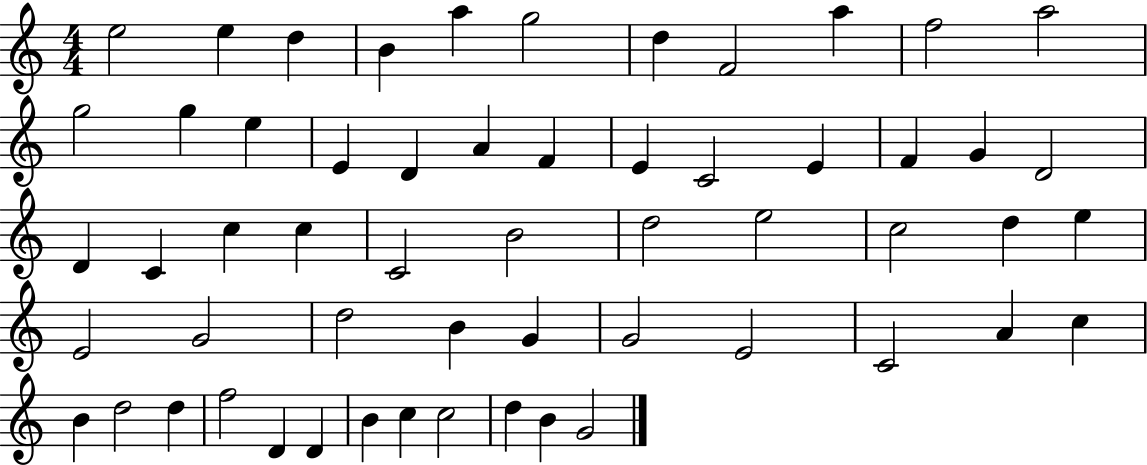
E5/h E5/q D5/q B4/q A5/q G5/h D5/q F4/h A5/q F5/h A5/h G5/h G5/q E5/q E4/q D4/q A4/q F4/q E4/q C4/h E4/q F4/q G4/q D4/h D4/q C4/q C5/q C5/q C4/h B4/h D5/h E5/h C5/h D5/q E5/q E4/h G4/h D5/h B4/q G4/q G4/h E4/h C4/h A4/q C5/q B4/q D5/h D5/q F5/h D4/q D4/q B4/q C5/q C5/h D5/q B4/q G4/h